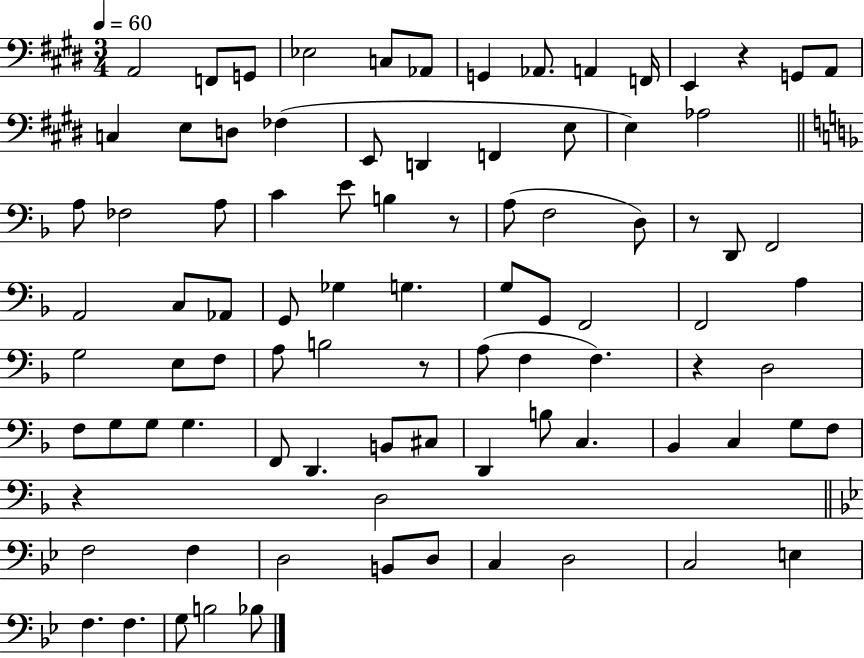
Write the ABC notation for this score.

X:1
T:
M:3/4
L:1/8
Q:1/4=60
K:E clef=bass
A,,4 =F,, =G,, | _E,4 =C, _A,, | =G,,2 _A,,3/2 =A,,2 =F,,/2 | E,,2 z2 =G,, A,, |
=C,2 E, =D, (_F,2 | E,, =D,,2 =F,,2 E, | E,2) _A,4 ||
K:Dm clef=bass
A, _F,4 A, | C2 E =B,2 z | (A, F,4 D,) | z D,, F,,4 |
A,,4 C, _A,, | G,, _G,2 =G,3 | G, G,, F,,4 | F,,4 A,2 |
G,4 E, F, | A, =B,4 z | (A, F,2 F,3) | z2 D,4 |
F, G, G, G,3 | F,, D,,3 =B,, ^C, | D,,2 =B, C,3 | B,,2 C,2 G, F, |
z2 D,4 ||
K:Gm clef=bass
F,4 F,2 | D,4 =B,, D, | C,2 D,4 | C,4 =E,2 |
F,3 F,3 | G, =B,4 _B, |]